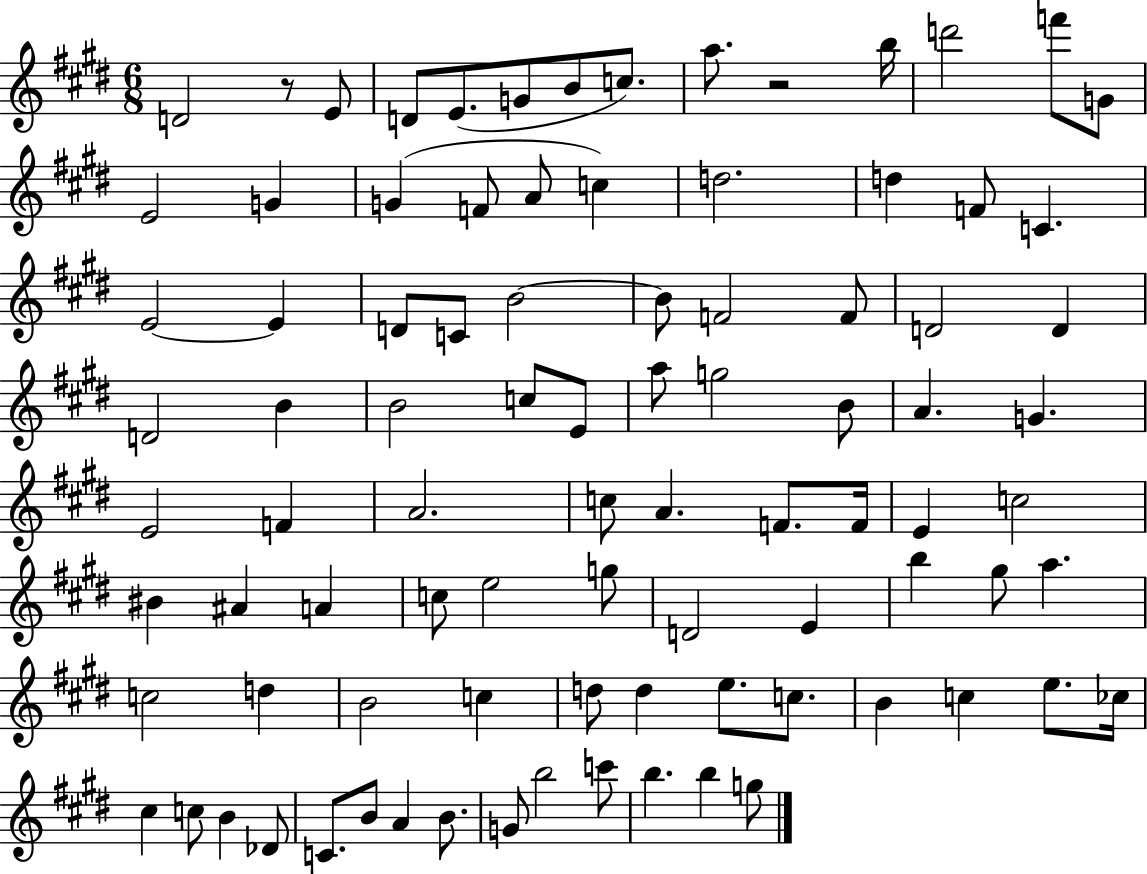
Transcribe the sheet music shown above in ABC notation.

X:1
T:
M:6/8
L:1/8
K:E
=D4 z E | =D (E3/2 =G B =c3/2) | a3/2 z4 b/2 | =d'4 =f' =G |
E4 =G2 | (=G2 =F A =c2) | =d6 | =d2 =F =C3 |
E4- E2 | =D =C B4- | B =F4 =F | =D4 =D2 |
=D4 B2 | B4 =c E | a =g4 B | A3 =G3 |
E4 =F2 | A6 | =c A3 =F3/2 =F/2 | E2 =c4 |
^B2 ^A2 =A2 | =c e4 =g | =D4 E2 | b2 g a3 |
=c4 =d2 | B4 =c2 | =d =d2 e3/2 =c3/2 | B2 =c2 e3/2 _c/2 |
c2 =c B2 _D | =C3/2 B A2 B3/2 | =G b4 =c' | b3 b2 =g |]